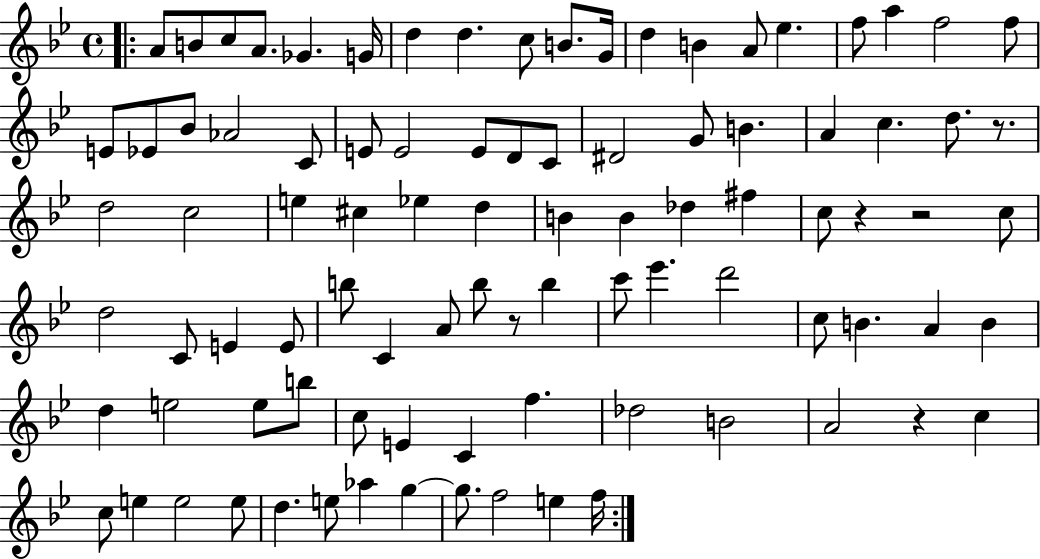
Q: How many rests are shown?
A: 5